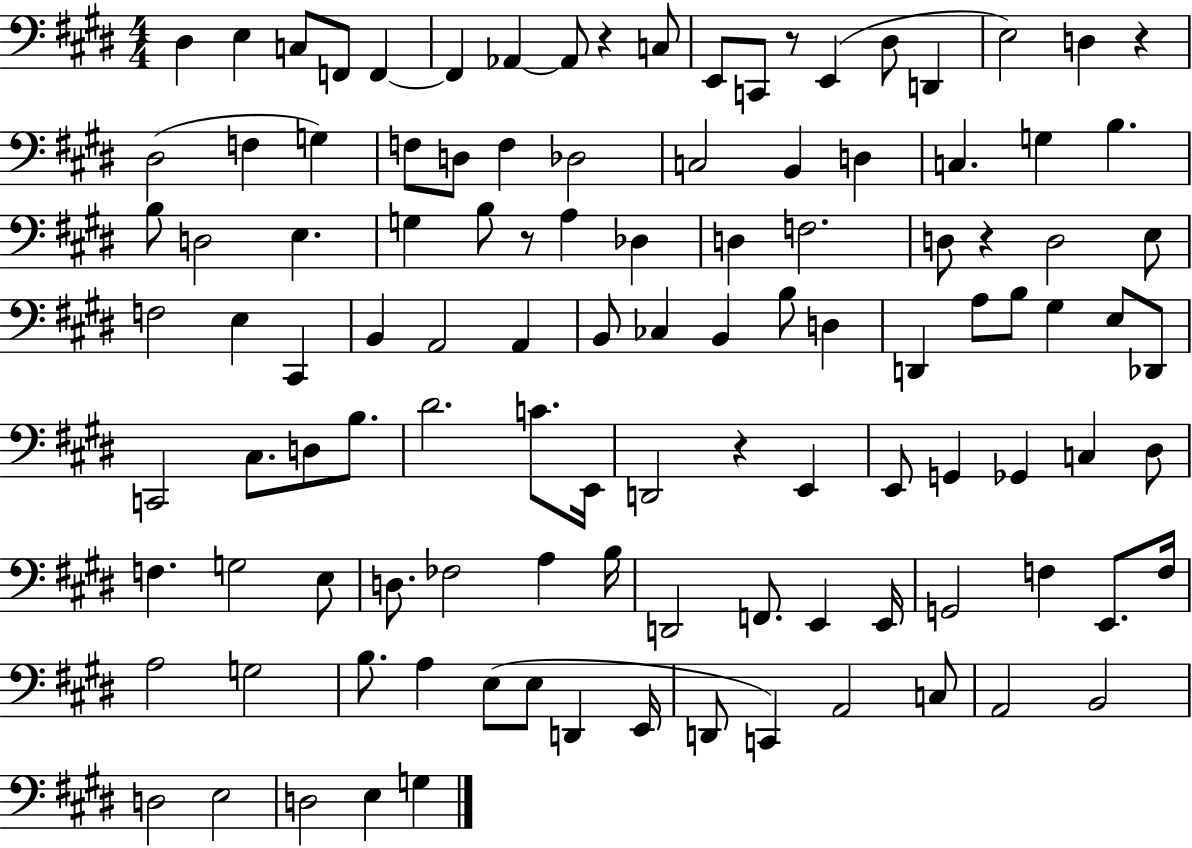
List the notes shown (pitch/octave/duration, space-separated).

D#3/q E3/q C3/e F2/e F2/q F2/q Ab2/q Ab2/e R/q C3/e E2/e C2/e R/e E2/q D#3/e D2/q E3/h D3/q R/q D#3/h F3/q G3/q F3/e D3/e F3/q Db3/h C3/h B2/q D3/q C3/q. G3/q B3/q. B3/e D3/h E3/q. G3/q B3/e R/e A3/q Db3/q D3/q F3/h. D3/e R/q D3/h E3/e F3/h E3/q C#2/q B2/q A2/h A2/q B2/e Cb3/q B2/q B3/e D3/q D2/q A3/e B3/e G#3/q E3/e Db2/e C2/h C#3/e. D3/e B3/e. D#4/h. C4/e. E2/s D2/h R/q E2/q E2/e G2/q Gb2/q C3/q D#3/e F3/q. G3/h E3/e D3/e. Fb3/h A3/q B3/s D2/h F2/e. E2/q E2/s G2/h F3/q E2/e. F3/s A3/h G3/h B3/e. A3/q E3/e E3/e D2/q E2/s D2/e C2/q A2/h C3/e A2/h B2/h D3/h E3/h D3/h E3/q G3/q